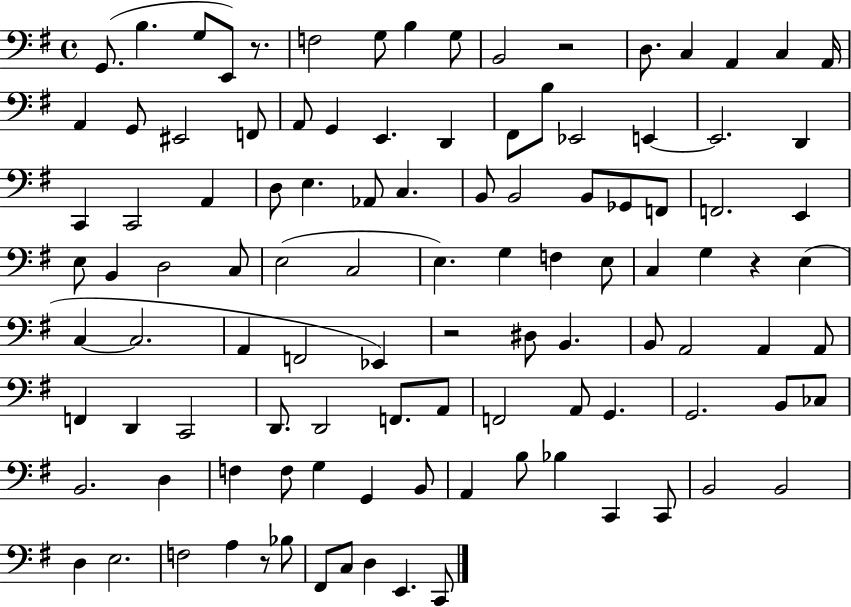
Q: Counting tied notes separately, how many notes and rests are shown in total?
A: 108